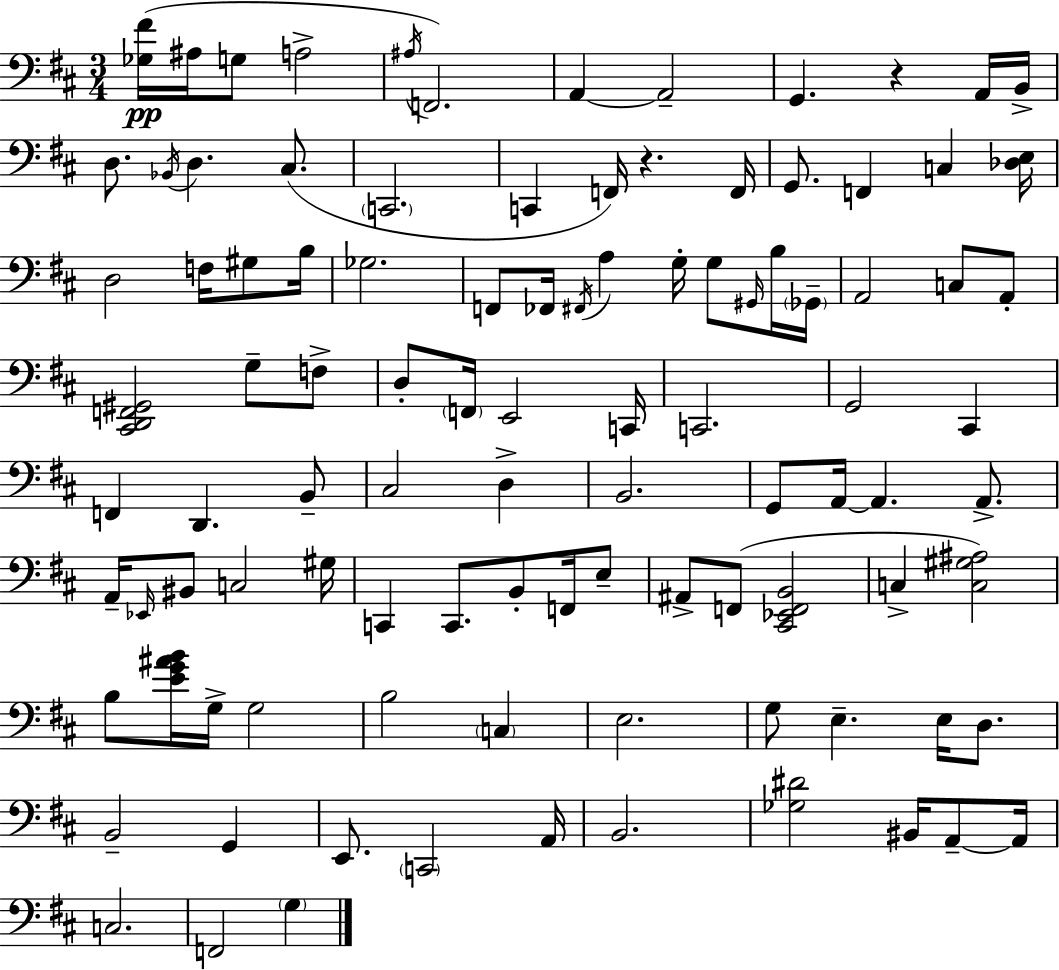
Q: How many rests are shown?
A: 2